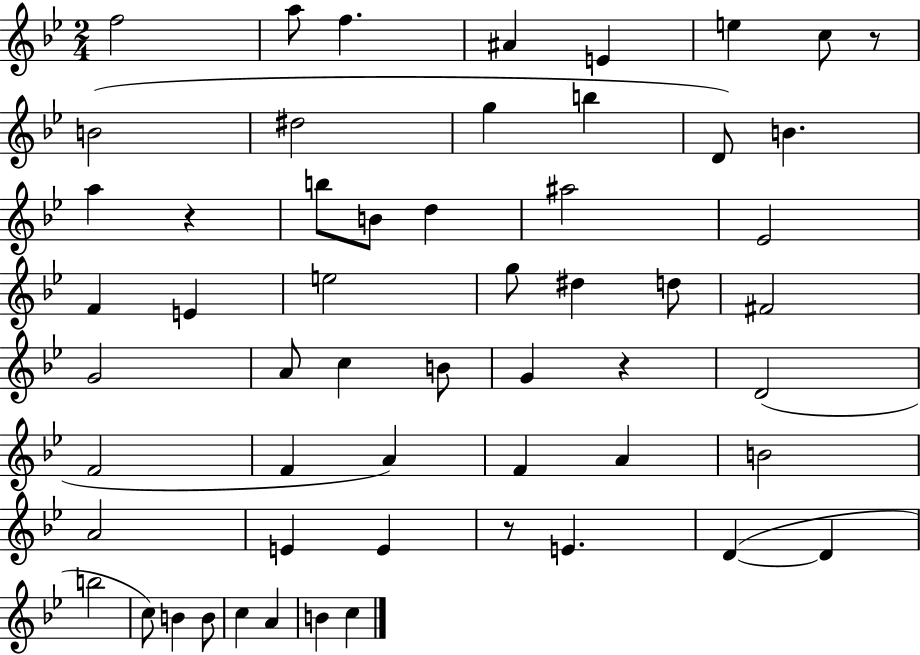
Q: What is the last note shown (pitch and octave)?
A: C5